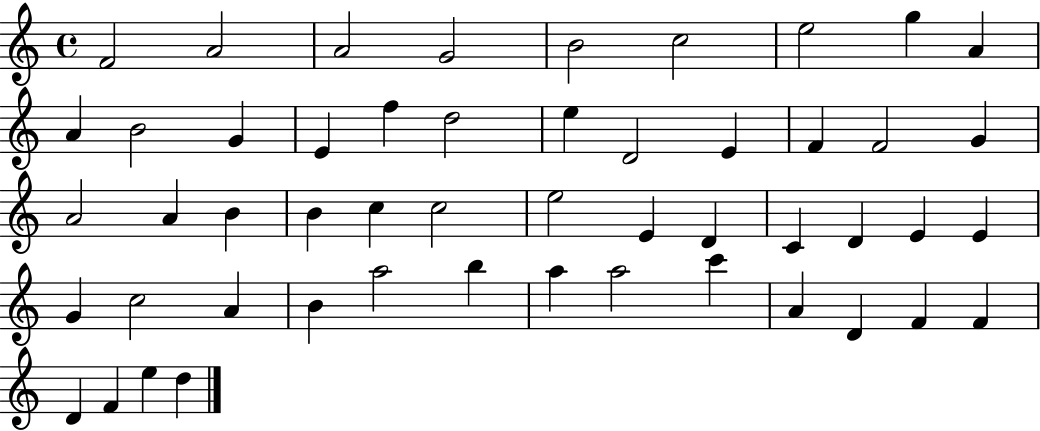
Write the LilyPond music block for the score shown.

{
  \clef treble
  \time 4/4
  \defaultTimeSignature
  \key c \major
  f'2 a'2 | a'2 g'2 | b'2 c''2 | e''2 g''4 a'4 | \break a'4 b'2 g'4 | e'4 f''4 d''2 | e''4 d'2 e'4 | f'4 f'2 g'4 | \break a'2 a'4 b'4 | b'4 c''4 c''2 | e''2 e'4 d'4 | c'4 d'4 e'4 e'4 | \break g'4 c''2 a'4 | b'4 a''2 b''4 | a''4 a''2 c'''4 | a'4 d'4 f'4 f'4 | \break d'4 f'4 e''4 d''4 | \bar "|."
}